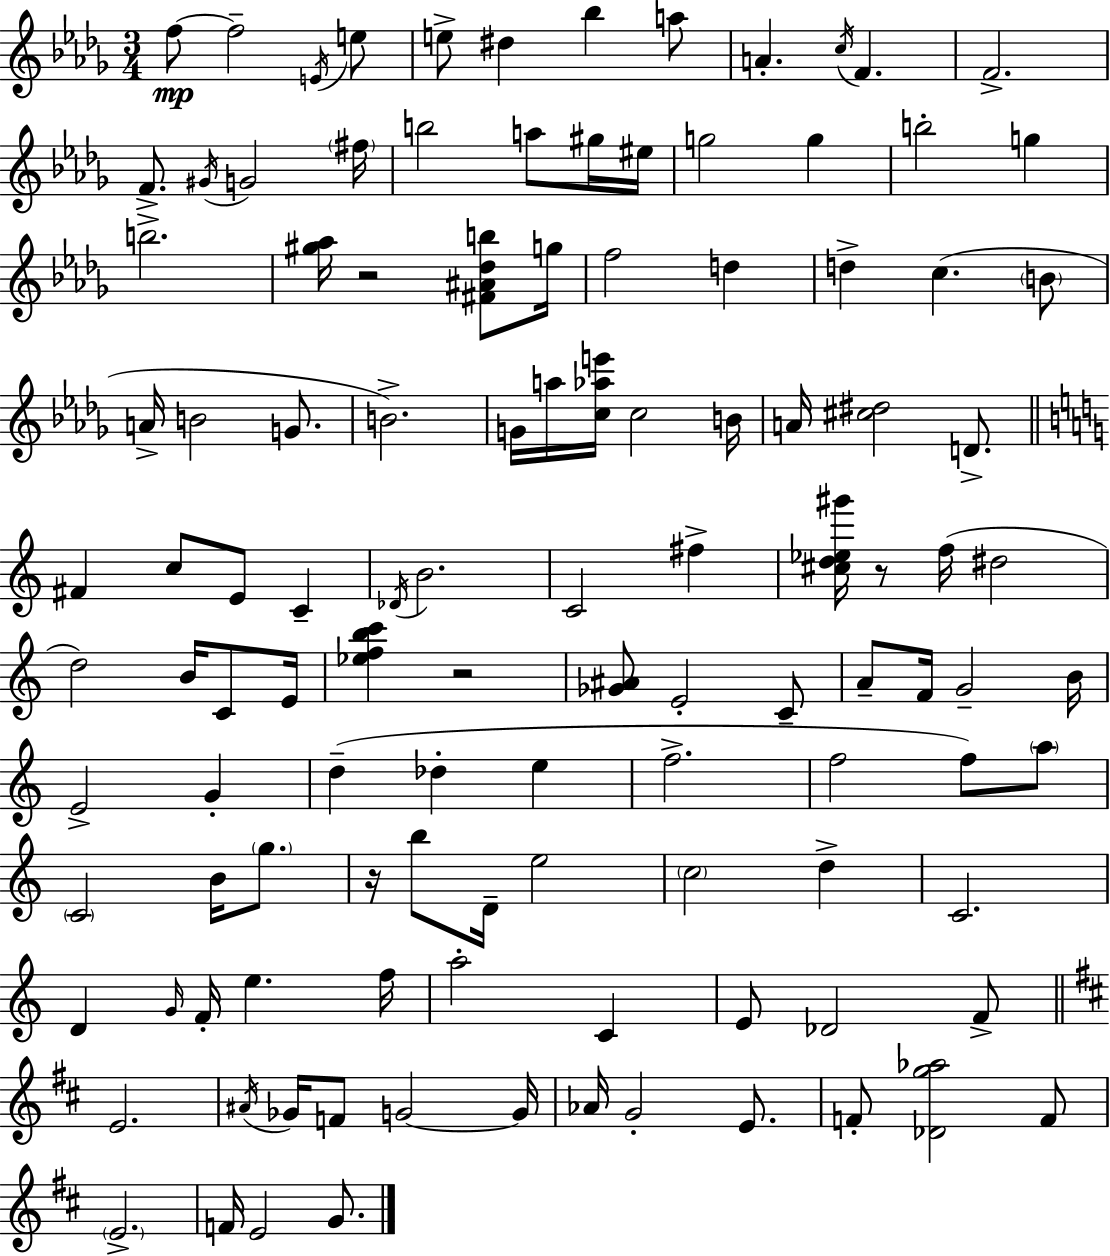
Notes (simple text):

F5/e F5/h {E4/s} E5/e E5/e D#5/q Bb5/q A5/e A4/q. {C5/s} F4/q. F4/h. F4/e. {G#4/s} G4/h F#5/s B5/h A5/e G#5/s E#5/s G5/h G5/q B5/h G5/q B5/h. [G#5,Ab5]/s R/h [F#4,A#4,Db5,B5]/e G5/s F5/h D5/q D5/q C5/q. B4/e A4/s B4/h G4/e. B4/h. G4/s A5/s [C5,Ab5,E6]/s C5/h B4/s A4/s [C#5,D#5]/h D4/e. F#4/q C5/e E4/e C4/q {Db4/s} B4/h. C4/h F#5/q [C#5,D5,Eb5,G#6]/s R/e F5/s D#5/h D5/h B4/s C4/e E4/s [Eb5,F5,B5,C6]/q R/h [Gb4,A#4]/e E4/h C4/e A4/e F4/s G4/h B4/s E4/h G4/q D5/q Db5/q E5/q F5/h. F5/h F5/e A5/e C4/h B4/s G5/e. R/s B5/e D4/s E5/h C5/h D5/q C4/h. D4/q {G4/s} F4/s E5/q. F5/s A5/h C4/q E4/e Db4/h F4/e E4/h. {A#4/s} Gb4/s F4/e G4/h G4/s Ab4/s G4/h E4/e. F4/e [Db4,G5,Ab5]/h F4/e E4/h. F4/s E4/h G4/e.